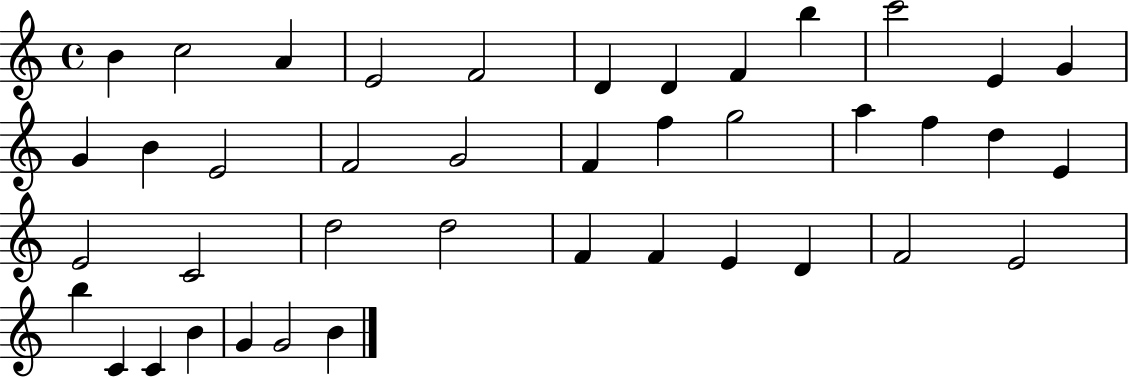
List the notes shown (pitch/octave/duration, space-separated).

B4/q C5/h A4/q E4/h F4/h D4/q D4/q F4/q B5/q C6/h E4/q G4/q G4/q B4/q E4/h F4/h G4/h F4/q F5/q G5/h A5/q F5/q D5/q E4/q E4/h C4/h D5/h D5/h F4/q F4/q E4/q D4/q F4/h E4/h B5/q C4/q C4/q B4/q G4/q G4/h B4/q